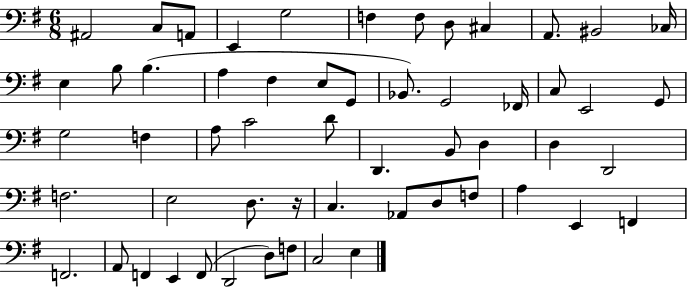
{
  \clef bass
  \numericTimeSignature
  \time 6/8
  \key g \major
  ais,2 c8 a,8 | e,4 g2 | f4 f8 d8 cis4 | a,8. bis,2 ces16 | \break e4 b8 b4.( | a4 fis4 e8 g,8 | bes,8.) g,2 fes,16 | c8 e,2 g,8 | \break g2 f4 | a8 c'2 d'8 | d,4. b,8 d4 | d4 d,2 | \break f2. | e2 d8. r16 | c4. aes,8 d8 f8 | a4 e,4 f,4 | \break f,2. | a,8 f,4 e,4 f,8( | d,2 d8) f8 | c2 e4 | \break \bar "|."
}